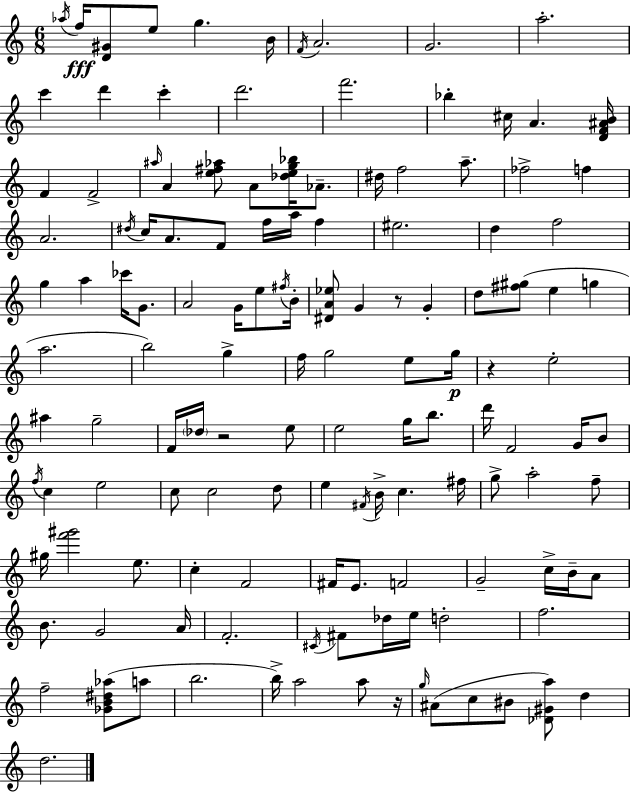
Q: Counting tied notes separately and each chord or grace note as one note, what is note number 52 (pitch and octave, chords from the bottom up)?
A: B4